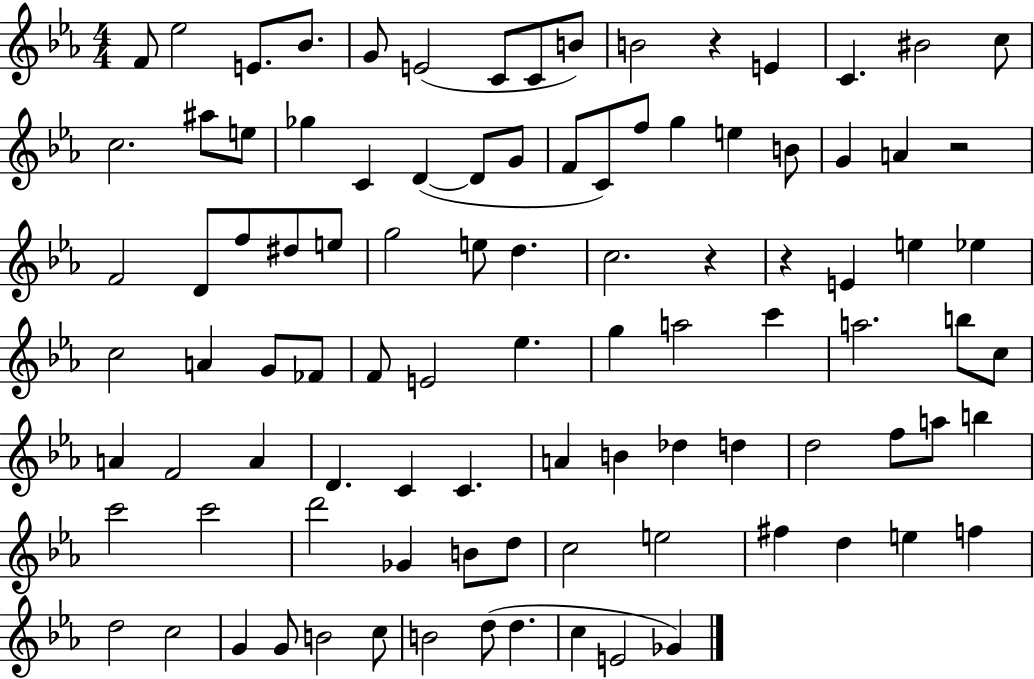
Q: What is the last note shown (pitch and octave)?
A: Gb4